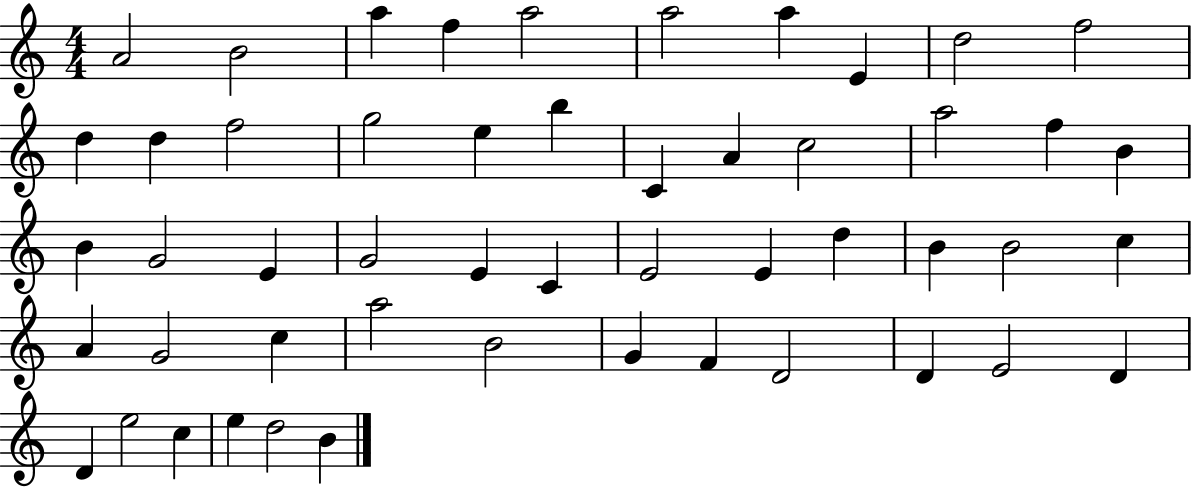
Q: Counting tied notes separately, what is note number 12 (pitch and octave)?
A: D5